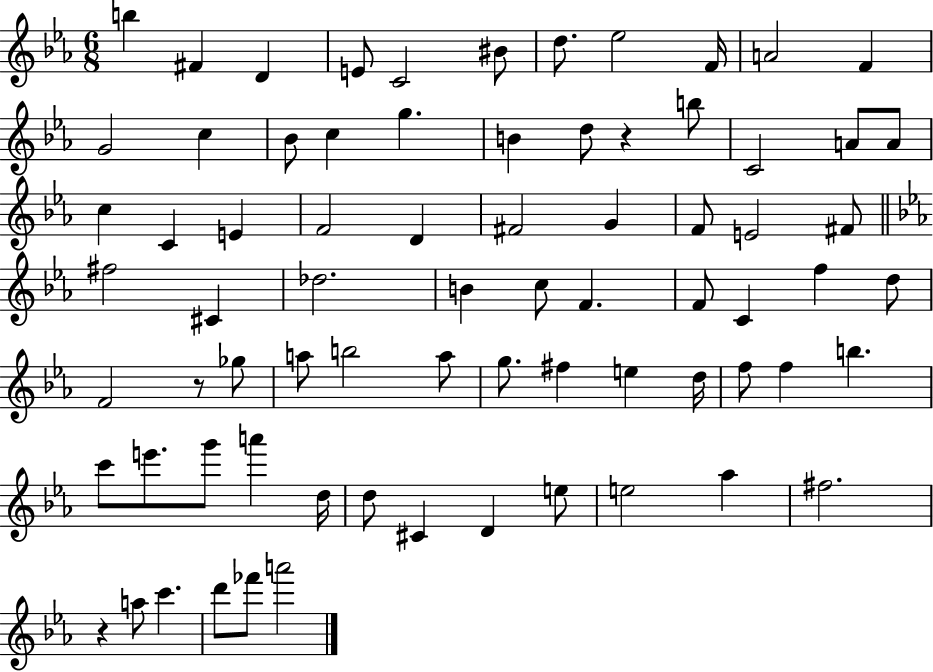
{
  \clef treble
  \numericTimeSignature
  \time 6/8
  \key ees \major
  b''4 fis'4 d'4 | e'8 c'2 bis'8 | d''8. ees''2 f'16 | a'2 f'4 | \break g'2 c''4 | bes'8 c''4 g''4. | b'4 d''8 r4 b''8 | c'2 a'8 a'8 | \break c''4 c'4 e'4 | f'2 d'4 | fis'2 g'4 | f'8 e'2 fis'8 | \break \bar "||" \break \key c \minor fis''2 cis'4 | des''2. | b'4 c''8 f'4. | f'8 c'4 f''4 d''8 | \break f'2 r8 ges''8 | a''8 b''2 a''8 | g''8. fis''4 e''4 d''16 | f''8 f''4 b''4. | \break c'''8 e'''8. g'''8 a'''4 d''16 | d''8 cis'4 d'4 e''8 | e''2 aes''4 | fis''2. | \break r4 a''8 c'''4. | d'''8 fes'''8 a'''2 | \bar "|."
}